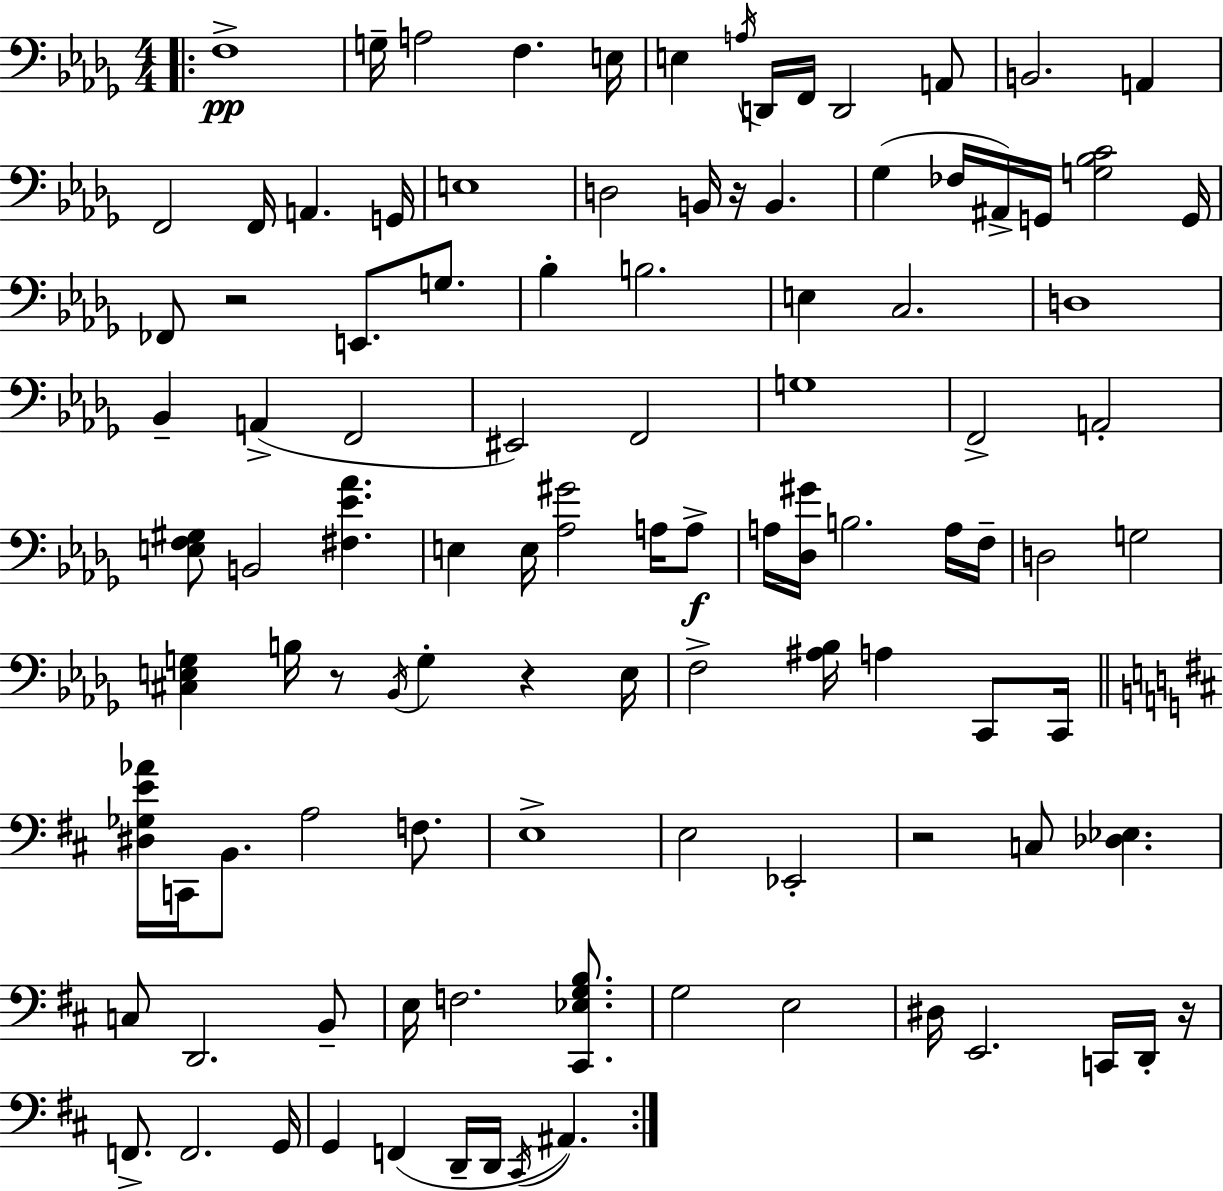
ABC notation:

X:1
T:
M:4/4
L:1/8
K:Bbm clef=bass
|: !pp!!accent!F,8 | !tenuto!=G,/2 =A,4 F,3 =E,/2 | =E,2 {/=A,/2} =D,,/2 F,,/2 =D,,4 =A,, | =B,,6 =A,,2 |
F,,4 F,,/2 =A,,3 =G,,/2 | =E,8 | =D,4 =B,,/2 z/2 =B,,3 | (G,2 _F,/2 !accent!^A,,/2) =G,,/2 [=G,B,C]4 =G,,/2 |
_F,, z4 =E,,3/2 =G,3/2 | .B,2 =B,6 | =E,2 C,6 | =D,8 |
!tenuto!B,,2 (!accent!=A,,2 F,,4 | ^E,,4) F,,4 | =G,8 | !accent!F,,4 .=A,,4 |
[=E,F,^G,] =B,,4 [^F,_EA]3 | =E,2 =E,/2 [A,^G]4 =A,/2 !f!!accent!=A, | =A,/2 [D,^G]/2 =B,6 =A,/2 !tenuto!F,/2 | =D,4 =G,4 |
[^C,=E,=G,]2 =B,/2 z {/_B,,/2} .=G,2 z2 =E,/2 | !accent!F,4 [^A,B,]/2 =A,2 C,, C,,/2 ||
K:Bm clef=bass
[^D,_G,E_A]/2 =C,,/2 B,,3/2 =A,4 =F,3/2 | !accent!E,8 | E,4 ._E,,4 | z4 =C, [_D,_E,]3 |
=C, D,,6 !tenuto!B,, | E,/2 =F,6 [C,,_E,G,B,]3/2 | G,4 E,4 | ^D,/2 E,,6 =C,,/2 .=D,,/2 z/2 |
!accent!=F,,3/2 =F,,6 G,,/2 | G,,2 (=F,,2 !tenuto!D,,/2 D,,/2 {/C,,/2} ^A,,3) :|